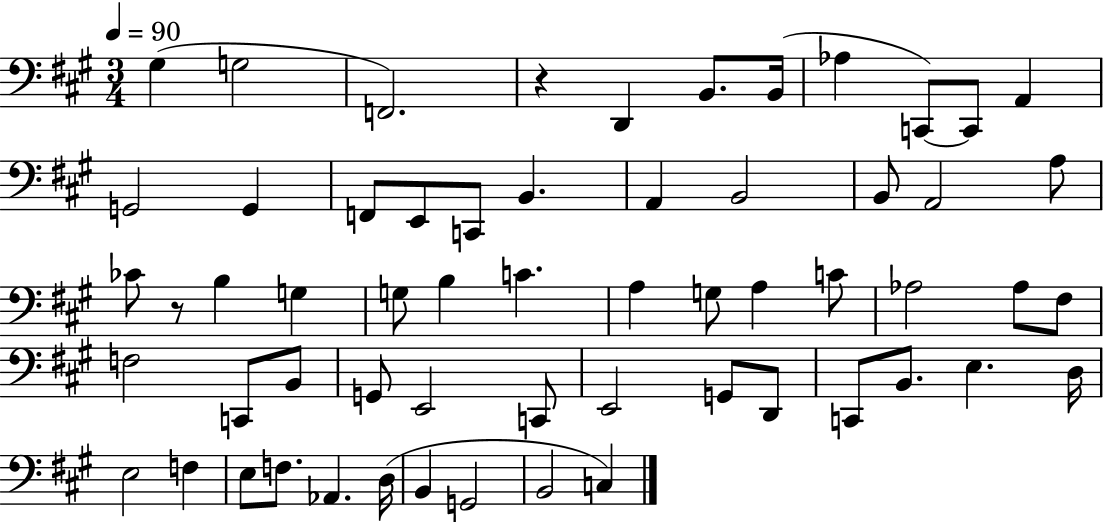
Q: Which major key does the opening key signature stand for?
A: A major